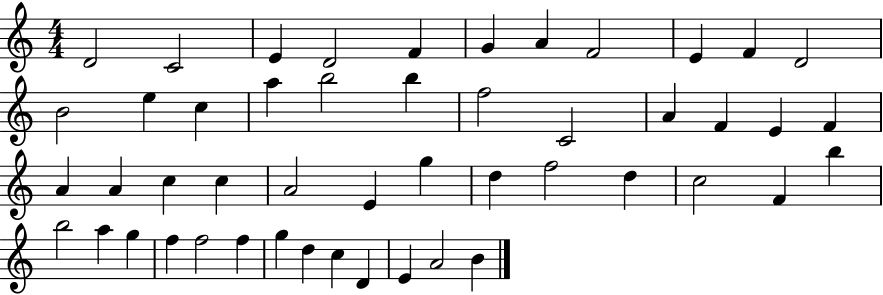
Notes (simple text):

D4/h C4/h E4/q D4/h F4/q G4/q A4/q F4/h E4/q F4/q D4/h B4/h E5/q C5/q A5/q B5/h B5/q F5/h C4/h A4/q F4/q E4/q F4/q A4/q A4/q C5/q C5/q A4/h E4/q G5/q D5/q F5/h D5/q C5/h F4/q B5/q B5/h A5/q G5/q F5/q F5/h F5/q G5/q D5/q C5/q D4/q E4/q A4/h B4/q